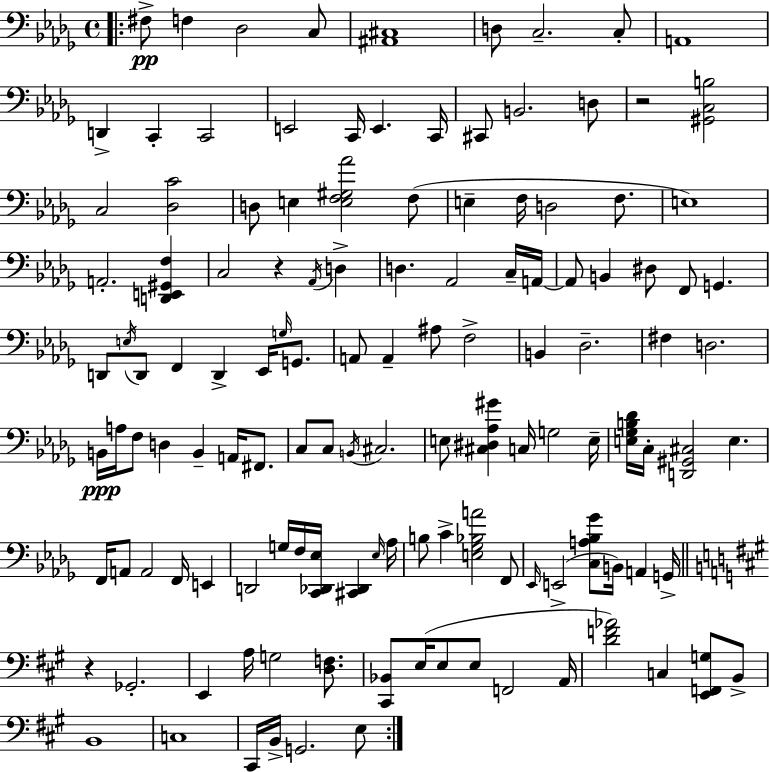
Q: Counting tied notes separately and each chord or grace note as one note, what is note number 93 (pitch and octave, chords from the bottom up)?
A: Ab3